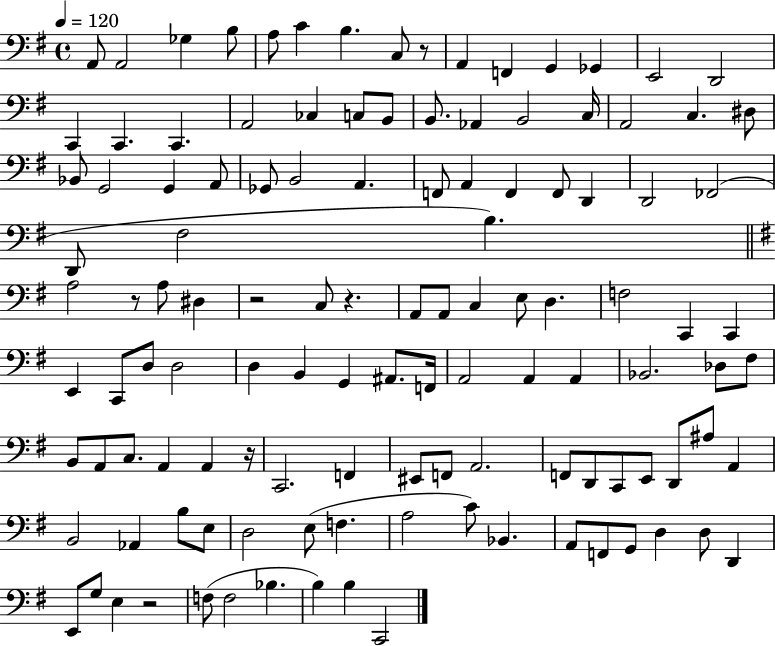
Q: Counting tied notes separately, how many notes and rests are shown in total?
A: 120